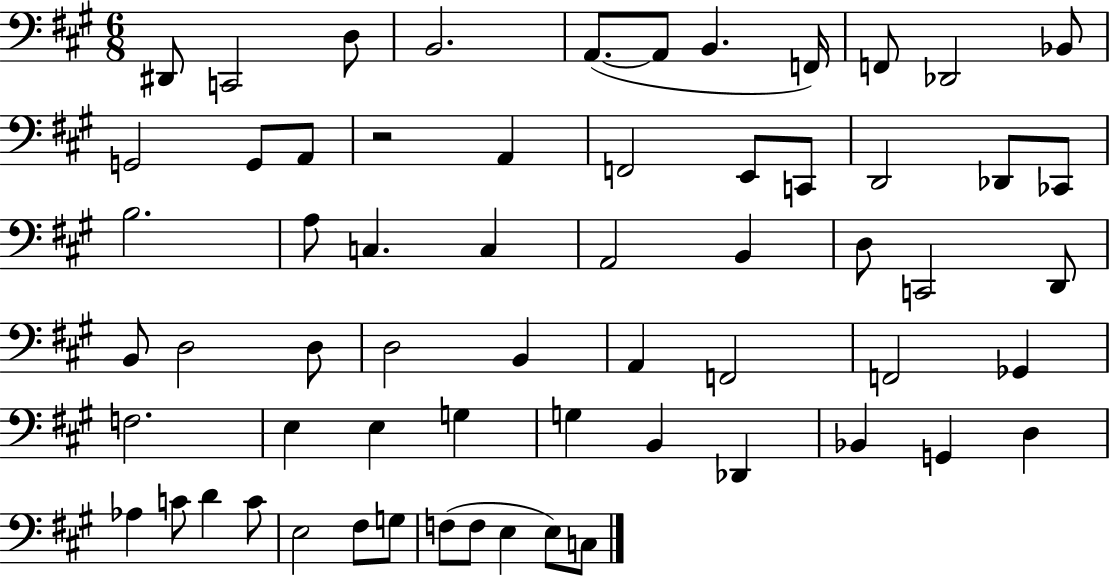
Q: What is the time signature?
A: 6/8